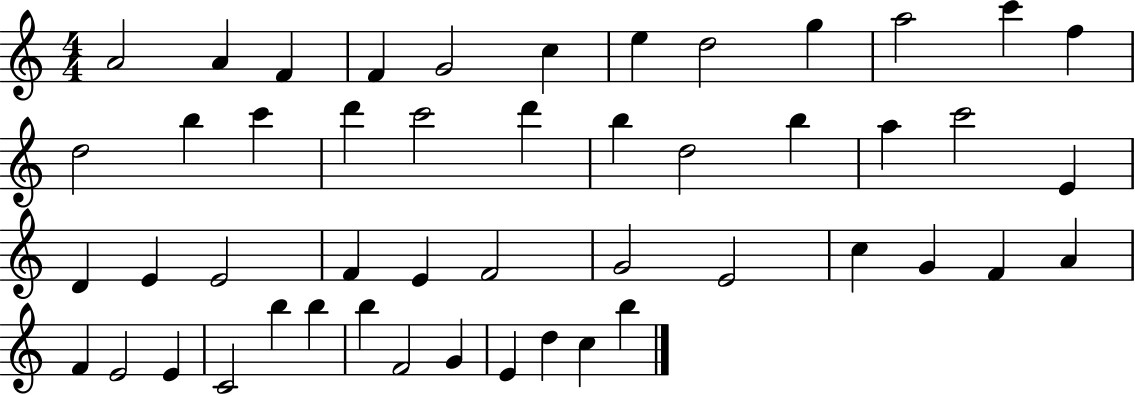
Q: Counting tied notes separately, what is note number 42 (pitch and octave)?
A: B5